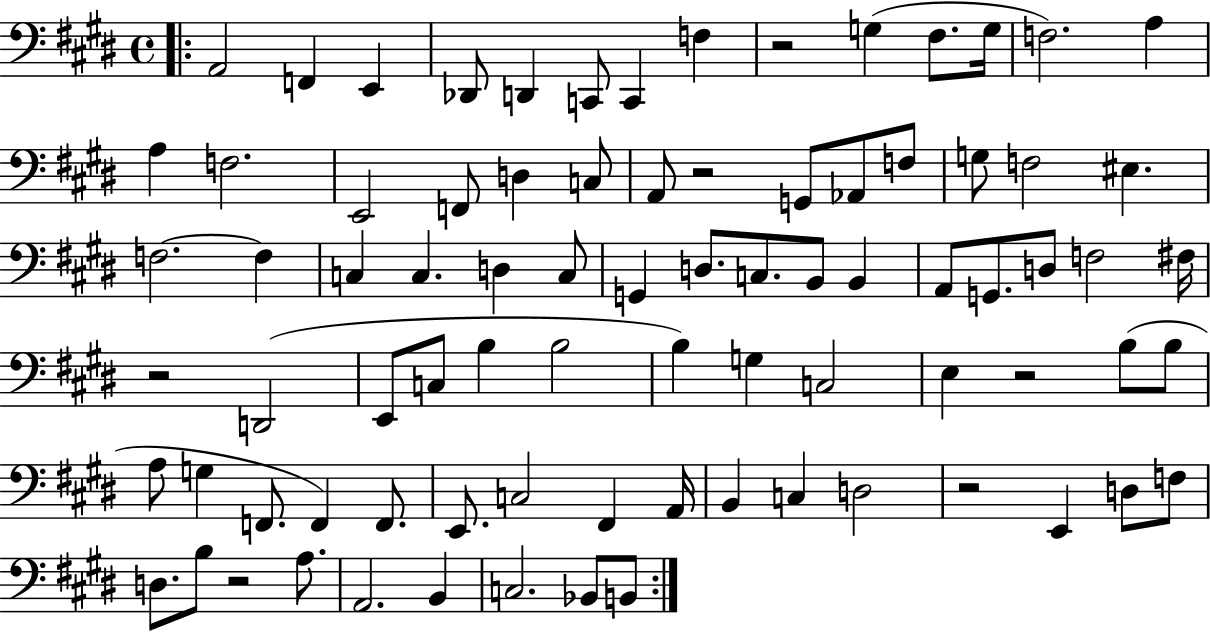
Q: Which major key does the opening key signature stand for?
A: E major